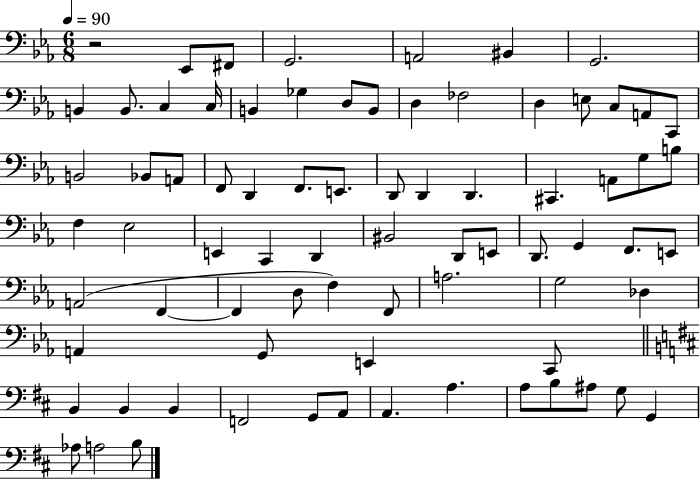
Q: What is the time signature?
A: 6/8